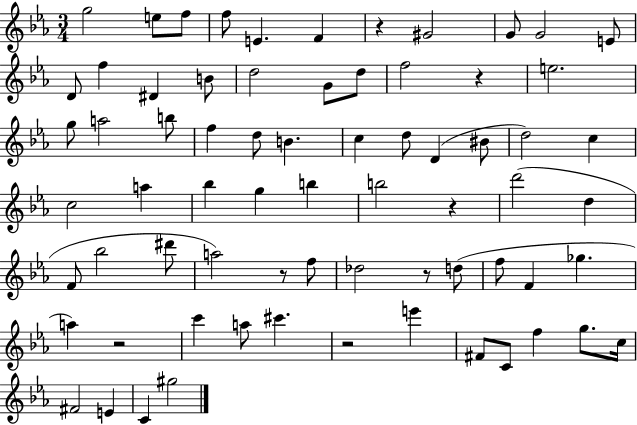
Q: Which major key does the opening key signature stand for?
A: Eb major